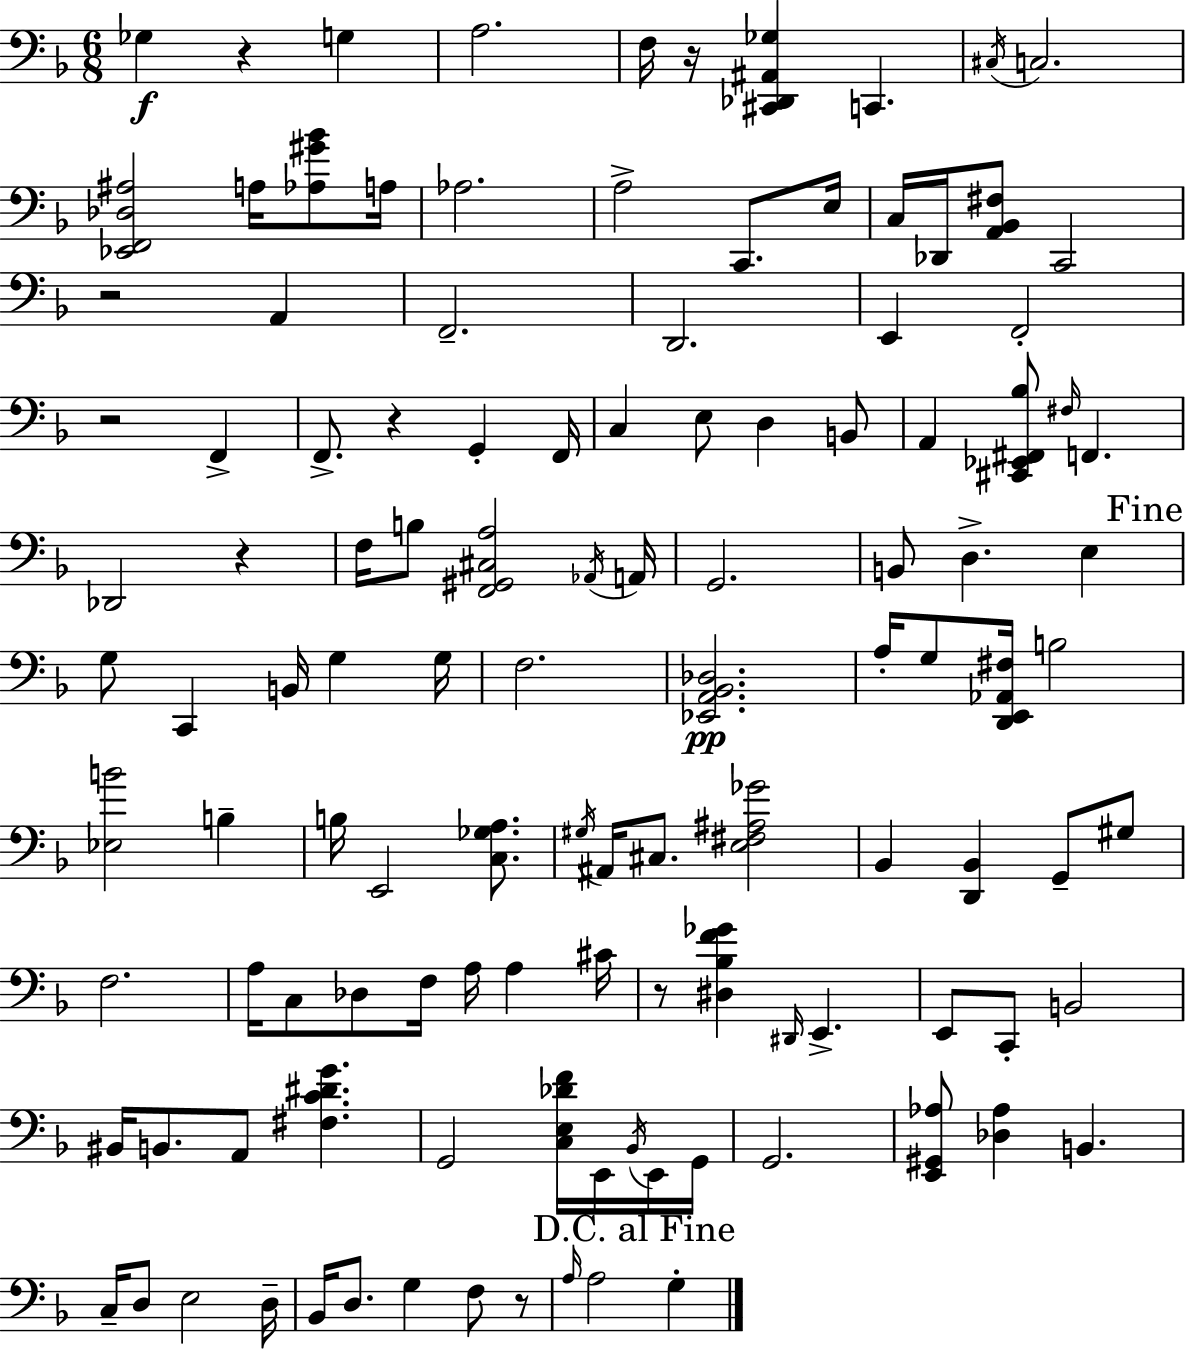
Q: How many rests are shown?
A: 8